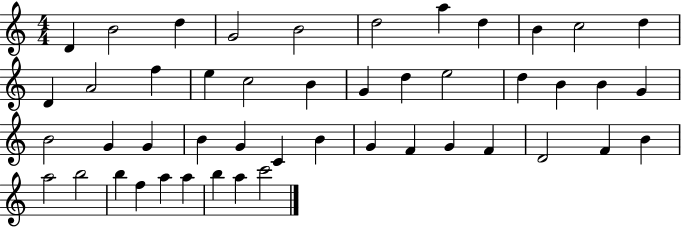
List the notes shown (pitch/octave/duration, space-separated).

D4/q B4/h D5/q G4/h B4/h D5/h A5/q D5/q B4/q C5/h D5/q D4/q A4/h F5/q E5/q C5/h B4/q G4/q D5/q E5/h D5/q B4/q B4/q G4/q B4/h G4/q G4/q B4/q G4/q C4/q B4/q G4/q F4/q G4/q F4/q D4/h F4/q B4/q A5/h B5/h B5/q F5/q A5/q A5/q B5/q A5/q C6/h